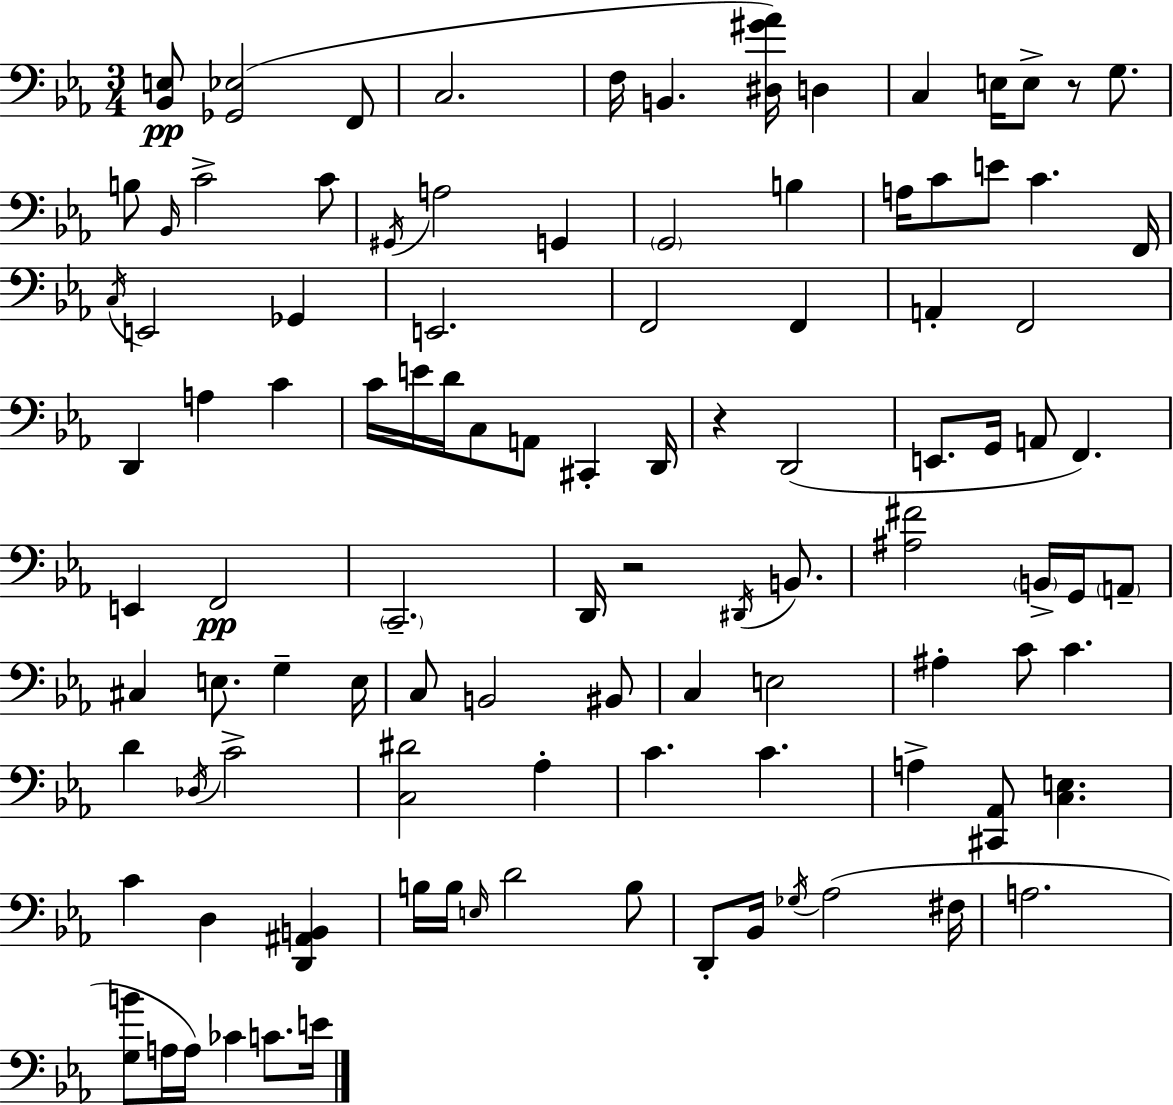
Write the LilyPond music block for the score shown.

{
  \clef bass
  \numericTimeSignature
  \time 3/4
  \key ees \major
  <bes, e>8\pp <ges, ees>2( f,8 | c2. | f16 b,4. <dis gis' aes'>16) d4 | c4 e16 e8-> r8 g8. | \break b8 \grace { bes,16 } c'2-> c'8 | \acciaccatura { gis,16 } a2 g,4 | \parenthesize g,2 b4 | a16 c'8 e'8 c'4. f,16 | \break \acciaccatura { c16 } e,2 ges,4 | e,2. | f,2 f,4 | a,4-. f,2 | \break d,4 a4 c'4 | c'16 e'16 d'16 c8 a,8 cis,4-. d,16 | r4 d,2( | e,8. g,16 a,8 f,4.) | \break e,4 f,2\pp | \parenthesize c,2.-- | d,16 r2 \acciaccatura { dis,16 } b,8. | <ais fis'>2 \parenthesize b,16-> g,16 \parenthesize a,8-- | \break cis4 e8. g4-- e16 | c8 b,2 bis,8 | c4 e2 | ais4-. c'8 c'4. | \break d'4 \acciaccatura { des16 } c'2-> | <c dis'>2 aes4-. | c'4. c'4. | a4-> <cis, aes,>8 <c e>4. | \break c'4 d4 <d, ais, b,>4 | b16 b16 \grace { e16 } d'2 b8 | d,8-. bes,16 \acciaccatura { ges16 } aes2( fis16 | a2. | \break <g b'>8 a16 a16) ces'4 c'8. e'16 | \bar "|."
}